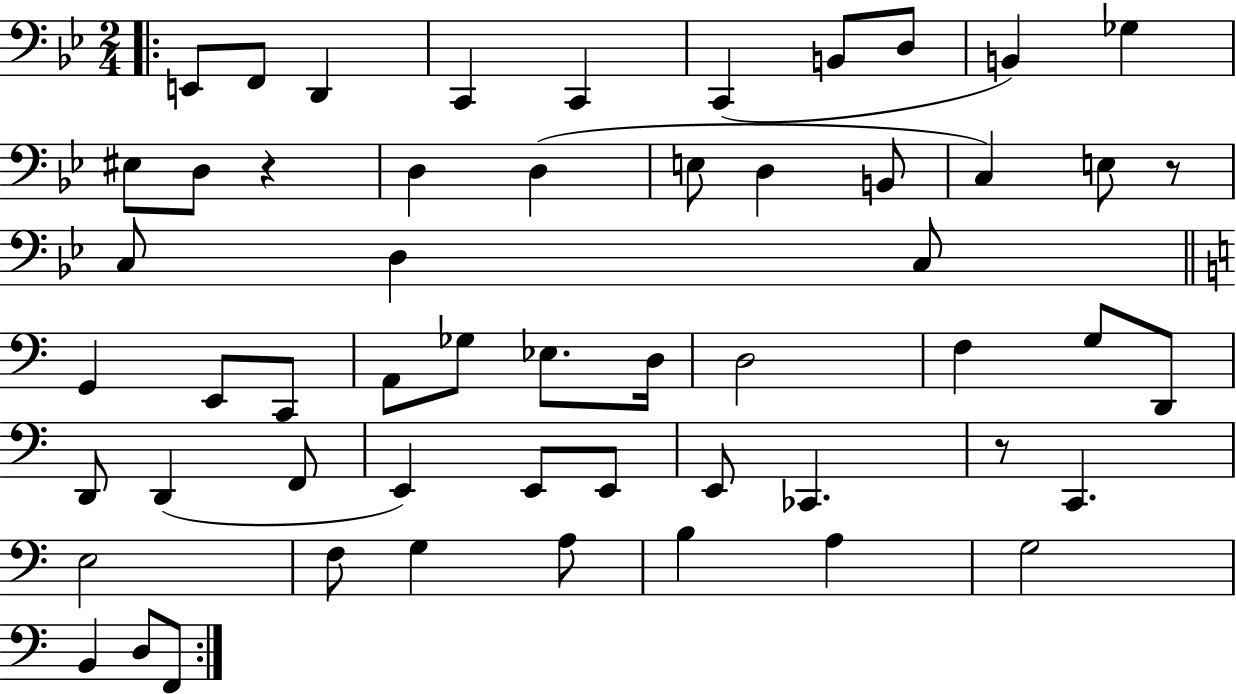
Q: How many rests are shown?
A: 3